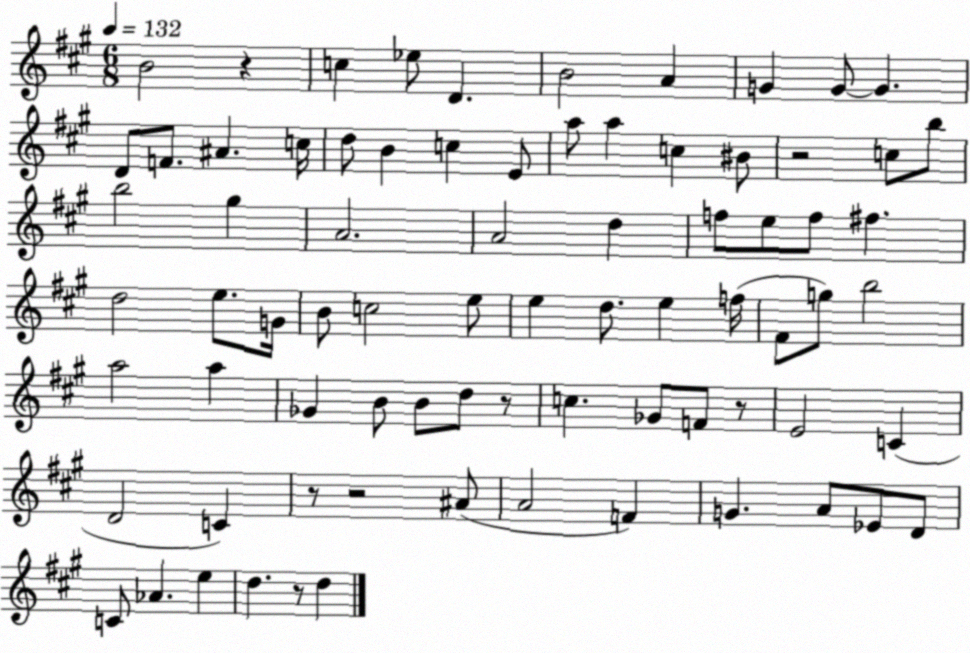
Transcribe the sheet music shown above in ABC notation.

X:1
T:
M:6/8
L:1/8
Q:1/4=132
K:A
B4 z2 | =c2 _e D3 | B4 A2 | =G2 =G- =G3 |
D =F3/2 ^A3 =c/2 | d B2 =c2 E | a a2 =c2 ^B | z4 =c b |
b4 g2 | A6 | A4 d2 | =f e =f ^f3 |
d4 e3/2 =G/2 | B =c4 e | e2 d3/2 e2 (=f/2 | F =g) b4 |
a4 a2 | _G2 B B d z | =c3 _G =F z | E4 (=C2 |
D4 =C2) | z z4 (^A | A4 =F2) | =G3 A _E D |
=C _A3 e2 | d3 z d2 |]